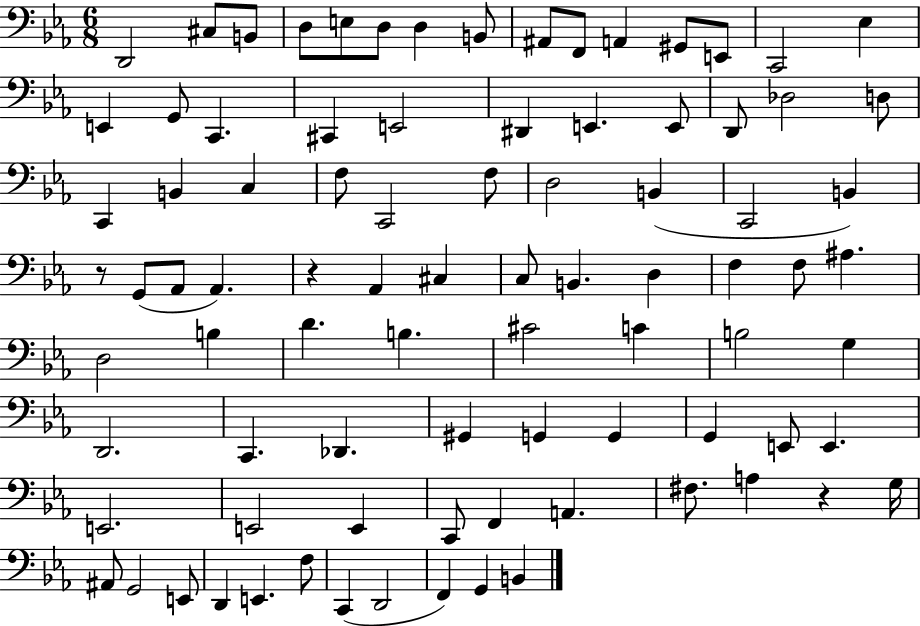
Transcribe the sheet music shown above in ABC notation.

X:1
T:
M:6/8
L:1/8
K:Eb clef=bass
D,,4 ^C, =B,, | D, =E, D, D,2 =B,, | ^A,, F,, =A,,2 ^G,, =E,, | C,,4 E,2 |
=E,,2 G,, C,,3 | ^C,,2 =E,,4 | ^D,,2 =E,,3 =E,, | D,, _D,4 =D, |
C,,2 =B,,2 C,2 | F, C,,4 F, | D,4 (=B,,2 | C,,4 =B,,2) |
z (G,, A,, A,,3) | z2 A,,2 ^C,2 | C, =B,,3 D,2 | F,2 F, ^A,3 |
D,4 =B,2 | D3 =B,3 | ^C4 =C2 | =B,4 G,2 |
D,,6 | C,,3 _D,,3 | ^G,,2 =G,,2 =G,,2 | G,,2 =E,, =E,,3 |
=E,,6 | =E,,4 =E,,2 | C,, F,,2 =A,,3 | ^F,3/2 =A,2 z2 G,/2 |
^A,, G,,4 =E,, | D,,2 =E,,3 F, | (C,,2 D,,4 | F,,2) G,,2 =B,,2 |]